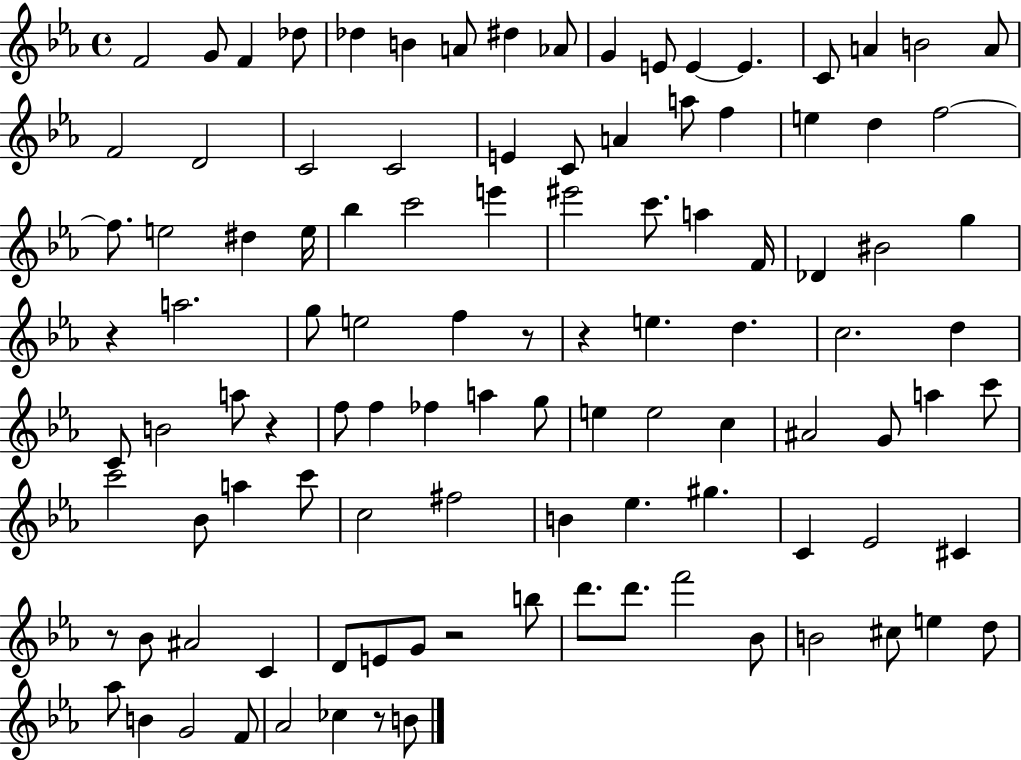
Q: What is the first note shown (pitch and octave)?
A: F4